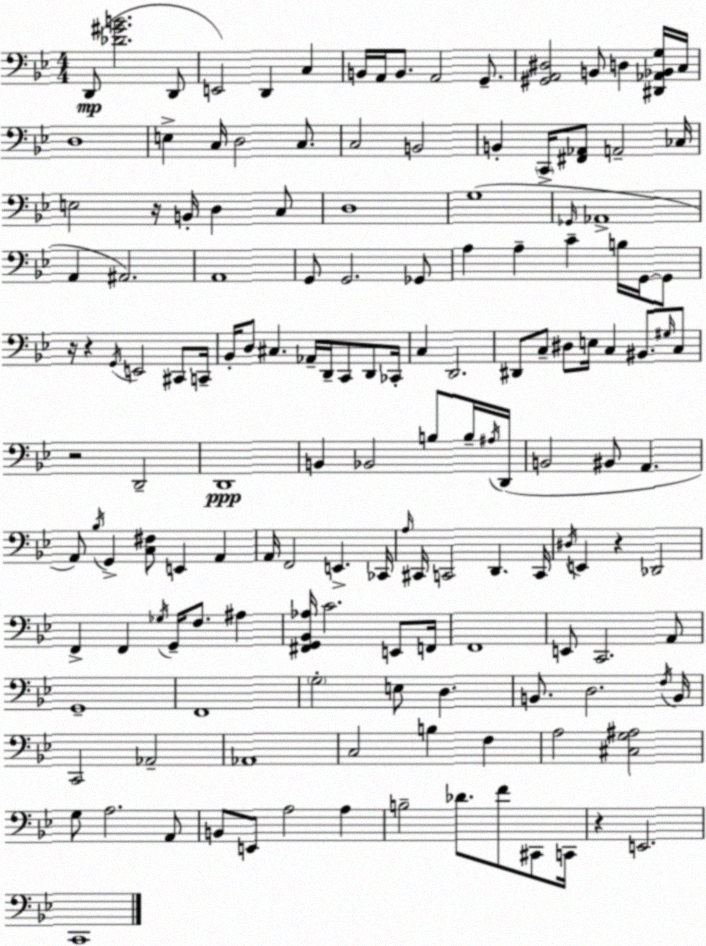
X:1
T:
M:4/4
L:1/8
K:Gm clef=bass
(!mp!D,, [_D^G=B]6 =D,, | =E,,4) D,,2 C,2 | =B,,/2 A,,/2 =B,,3/2 A,,4 !tenuto!G,,3/2 | [^G,,A,,^D,]4 =B,, =D,2 [^D,,_A,,_B,,=G,]/2 C,/2 |
D,8 | !accent!=E,2 C,/2 D,4 C,3/2 | C,4 =B,,4 | .=B,,2 !accent!C,,/2 [^F,,_A,,] !tenuto!=A,,4 _C,/2 |
=E,4 z/2 .=B,,/2 D,2 C, | D,8 | (G,8 | {_G,,/2} !accent!_A,,8 |
A,,2 ^A,,6) | A,,8 | G,, G,,6 _G,, | A,2 !tenuto!A,2 !tenuto!C2 =B,/2 G,,/2- G,, |
z/2 z2 {/G,,/2} =E,,4 ^C,, !tenuto!=C,,/2 | .B,,/2 D, ^C,3 !tenuto!_A,,/2 !tenuto!D,,/2 =C,, D,, ._C,,/2 | C,2 D,,6 | ^D,, !tenuto!C, ^D, =E,/2 C,2 ^B,,3/2 {^G,/2} C, |
z4 !tenuto!D,,4 | !ppp!D,,8 | =B,,2 _B,,4 =B, !tenuto!=B,/2 {/^A,/2} (D,,/2 | =B,,4 ^B,, A,,3 |
A,,) {/B,/2} !accent!G,,2 [C,^F,] =E,,2 A,,2 | A,,/2 F,,4 !accent!=E,,3 _C,,/2 | {A,/2} ^C,,/2 =C,,4 D,,3 =C,,/2 | {/^D,/2} =E,,2 z2 _D,,4 |
!accent!F,,2 F,,2 {/_G,/2} !tenuto!=G,,/2 F,3/2 ^A,2 | [^F,,G,,B,,_A,]/2 C6 =E,, =F,,/2 | F,,8 | =E,, C,,6 A,, |
!tenuto!G,,8 | F,,8 | .G,4 =E, D,3 | =B,,3/2 D,6 {/F,/2} =B,,/2 |
C,,4 !tenuto!_A,,4 | _A,,8 | C,4 =B,2 F,2 | A,4 [^C,G,^A,]4 |
G, A,6 A,, | =B,, =E,, A,4 A,2 | !tenuto!=B,4 _D3/2 F ^C,, =C,,/2 | z2 =E,,6 |
C,,8 |]